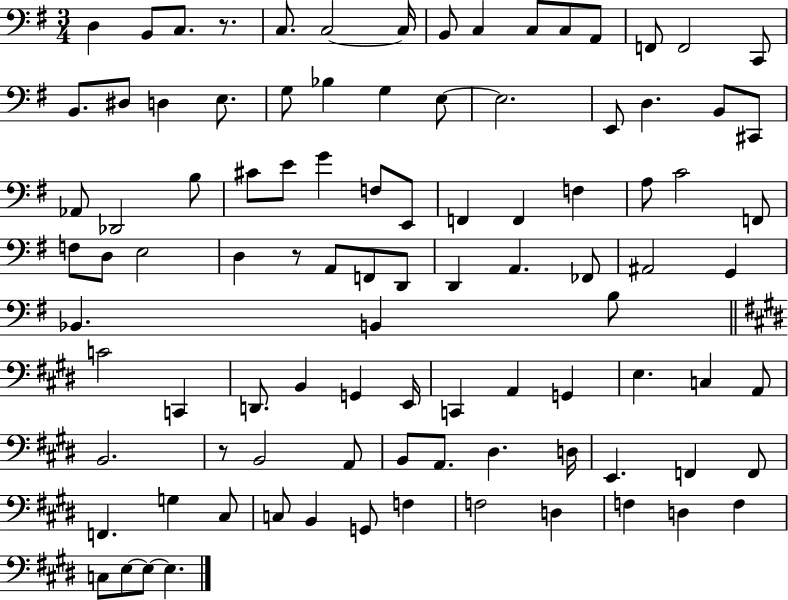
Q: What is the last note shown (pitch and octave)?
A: E3